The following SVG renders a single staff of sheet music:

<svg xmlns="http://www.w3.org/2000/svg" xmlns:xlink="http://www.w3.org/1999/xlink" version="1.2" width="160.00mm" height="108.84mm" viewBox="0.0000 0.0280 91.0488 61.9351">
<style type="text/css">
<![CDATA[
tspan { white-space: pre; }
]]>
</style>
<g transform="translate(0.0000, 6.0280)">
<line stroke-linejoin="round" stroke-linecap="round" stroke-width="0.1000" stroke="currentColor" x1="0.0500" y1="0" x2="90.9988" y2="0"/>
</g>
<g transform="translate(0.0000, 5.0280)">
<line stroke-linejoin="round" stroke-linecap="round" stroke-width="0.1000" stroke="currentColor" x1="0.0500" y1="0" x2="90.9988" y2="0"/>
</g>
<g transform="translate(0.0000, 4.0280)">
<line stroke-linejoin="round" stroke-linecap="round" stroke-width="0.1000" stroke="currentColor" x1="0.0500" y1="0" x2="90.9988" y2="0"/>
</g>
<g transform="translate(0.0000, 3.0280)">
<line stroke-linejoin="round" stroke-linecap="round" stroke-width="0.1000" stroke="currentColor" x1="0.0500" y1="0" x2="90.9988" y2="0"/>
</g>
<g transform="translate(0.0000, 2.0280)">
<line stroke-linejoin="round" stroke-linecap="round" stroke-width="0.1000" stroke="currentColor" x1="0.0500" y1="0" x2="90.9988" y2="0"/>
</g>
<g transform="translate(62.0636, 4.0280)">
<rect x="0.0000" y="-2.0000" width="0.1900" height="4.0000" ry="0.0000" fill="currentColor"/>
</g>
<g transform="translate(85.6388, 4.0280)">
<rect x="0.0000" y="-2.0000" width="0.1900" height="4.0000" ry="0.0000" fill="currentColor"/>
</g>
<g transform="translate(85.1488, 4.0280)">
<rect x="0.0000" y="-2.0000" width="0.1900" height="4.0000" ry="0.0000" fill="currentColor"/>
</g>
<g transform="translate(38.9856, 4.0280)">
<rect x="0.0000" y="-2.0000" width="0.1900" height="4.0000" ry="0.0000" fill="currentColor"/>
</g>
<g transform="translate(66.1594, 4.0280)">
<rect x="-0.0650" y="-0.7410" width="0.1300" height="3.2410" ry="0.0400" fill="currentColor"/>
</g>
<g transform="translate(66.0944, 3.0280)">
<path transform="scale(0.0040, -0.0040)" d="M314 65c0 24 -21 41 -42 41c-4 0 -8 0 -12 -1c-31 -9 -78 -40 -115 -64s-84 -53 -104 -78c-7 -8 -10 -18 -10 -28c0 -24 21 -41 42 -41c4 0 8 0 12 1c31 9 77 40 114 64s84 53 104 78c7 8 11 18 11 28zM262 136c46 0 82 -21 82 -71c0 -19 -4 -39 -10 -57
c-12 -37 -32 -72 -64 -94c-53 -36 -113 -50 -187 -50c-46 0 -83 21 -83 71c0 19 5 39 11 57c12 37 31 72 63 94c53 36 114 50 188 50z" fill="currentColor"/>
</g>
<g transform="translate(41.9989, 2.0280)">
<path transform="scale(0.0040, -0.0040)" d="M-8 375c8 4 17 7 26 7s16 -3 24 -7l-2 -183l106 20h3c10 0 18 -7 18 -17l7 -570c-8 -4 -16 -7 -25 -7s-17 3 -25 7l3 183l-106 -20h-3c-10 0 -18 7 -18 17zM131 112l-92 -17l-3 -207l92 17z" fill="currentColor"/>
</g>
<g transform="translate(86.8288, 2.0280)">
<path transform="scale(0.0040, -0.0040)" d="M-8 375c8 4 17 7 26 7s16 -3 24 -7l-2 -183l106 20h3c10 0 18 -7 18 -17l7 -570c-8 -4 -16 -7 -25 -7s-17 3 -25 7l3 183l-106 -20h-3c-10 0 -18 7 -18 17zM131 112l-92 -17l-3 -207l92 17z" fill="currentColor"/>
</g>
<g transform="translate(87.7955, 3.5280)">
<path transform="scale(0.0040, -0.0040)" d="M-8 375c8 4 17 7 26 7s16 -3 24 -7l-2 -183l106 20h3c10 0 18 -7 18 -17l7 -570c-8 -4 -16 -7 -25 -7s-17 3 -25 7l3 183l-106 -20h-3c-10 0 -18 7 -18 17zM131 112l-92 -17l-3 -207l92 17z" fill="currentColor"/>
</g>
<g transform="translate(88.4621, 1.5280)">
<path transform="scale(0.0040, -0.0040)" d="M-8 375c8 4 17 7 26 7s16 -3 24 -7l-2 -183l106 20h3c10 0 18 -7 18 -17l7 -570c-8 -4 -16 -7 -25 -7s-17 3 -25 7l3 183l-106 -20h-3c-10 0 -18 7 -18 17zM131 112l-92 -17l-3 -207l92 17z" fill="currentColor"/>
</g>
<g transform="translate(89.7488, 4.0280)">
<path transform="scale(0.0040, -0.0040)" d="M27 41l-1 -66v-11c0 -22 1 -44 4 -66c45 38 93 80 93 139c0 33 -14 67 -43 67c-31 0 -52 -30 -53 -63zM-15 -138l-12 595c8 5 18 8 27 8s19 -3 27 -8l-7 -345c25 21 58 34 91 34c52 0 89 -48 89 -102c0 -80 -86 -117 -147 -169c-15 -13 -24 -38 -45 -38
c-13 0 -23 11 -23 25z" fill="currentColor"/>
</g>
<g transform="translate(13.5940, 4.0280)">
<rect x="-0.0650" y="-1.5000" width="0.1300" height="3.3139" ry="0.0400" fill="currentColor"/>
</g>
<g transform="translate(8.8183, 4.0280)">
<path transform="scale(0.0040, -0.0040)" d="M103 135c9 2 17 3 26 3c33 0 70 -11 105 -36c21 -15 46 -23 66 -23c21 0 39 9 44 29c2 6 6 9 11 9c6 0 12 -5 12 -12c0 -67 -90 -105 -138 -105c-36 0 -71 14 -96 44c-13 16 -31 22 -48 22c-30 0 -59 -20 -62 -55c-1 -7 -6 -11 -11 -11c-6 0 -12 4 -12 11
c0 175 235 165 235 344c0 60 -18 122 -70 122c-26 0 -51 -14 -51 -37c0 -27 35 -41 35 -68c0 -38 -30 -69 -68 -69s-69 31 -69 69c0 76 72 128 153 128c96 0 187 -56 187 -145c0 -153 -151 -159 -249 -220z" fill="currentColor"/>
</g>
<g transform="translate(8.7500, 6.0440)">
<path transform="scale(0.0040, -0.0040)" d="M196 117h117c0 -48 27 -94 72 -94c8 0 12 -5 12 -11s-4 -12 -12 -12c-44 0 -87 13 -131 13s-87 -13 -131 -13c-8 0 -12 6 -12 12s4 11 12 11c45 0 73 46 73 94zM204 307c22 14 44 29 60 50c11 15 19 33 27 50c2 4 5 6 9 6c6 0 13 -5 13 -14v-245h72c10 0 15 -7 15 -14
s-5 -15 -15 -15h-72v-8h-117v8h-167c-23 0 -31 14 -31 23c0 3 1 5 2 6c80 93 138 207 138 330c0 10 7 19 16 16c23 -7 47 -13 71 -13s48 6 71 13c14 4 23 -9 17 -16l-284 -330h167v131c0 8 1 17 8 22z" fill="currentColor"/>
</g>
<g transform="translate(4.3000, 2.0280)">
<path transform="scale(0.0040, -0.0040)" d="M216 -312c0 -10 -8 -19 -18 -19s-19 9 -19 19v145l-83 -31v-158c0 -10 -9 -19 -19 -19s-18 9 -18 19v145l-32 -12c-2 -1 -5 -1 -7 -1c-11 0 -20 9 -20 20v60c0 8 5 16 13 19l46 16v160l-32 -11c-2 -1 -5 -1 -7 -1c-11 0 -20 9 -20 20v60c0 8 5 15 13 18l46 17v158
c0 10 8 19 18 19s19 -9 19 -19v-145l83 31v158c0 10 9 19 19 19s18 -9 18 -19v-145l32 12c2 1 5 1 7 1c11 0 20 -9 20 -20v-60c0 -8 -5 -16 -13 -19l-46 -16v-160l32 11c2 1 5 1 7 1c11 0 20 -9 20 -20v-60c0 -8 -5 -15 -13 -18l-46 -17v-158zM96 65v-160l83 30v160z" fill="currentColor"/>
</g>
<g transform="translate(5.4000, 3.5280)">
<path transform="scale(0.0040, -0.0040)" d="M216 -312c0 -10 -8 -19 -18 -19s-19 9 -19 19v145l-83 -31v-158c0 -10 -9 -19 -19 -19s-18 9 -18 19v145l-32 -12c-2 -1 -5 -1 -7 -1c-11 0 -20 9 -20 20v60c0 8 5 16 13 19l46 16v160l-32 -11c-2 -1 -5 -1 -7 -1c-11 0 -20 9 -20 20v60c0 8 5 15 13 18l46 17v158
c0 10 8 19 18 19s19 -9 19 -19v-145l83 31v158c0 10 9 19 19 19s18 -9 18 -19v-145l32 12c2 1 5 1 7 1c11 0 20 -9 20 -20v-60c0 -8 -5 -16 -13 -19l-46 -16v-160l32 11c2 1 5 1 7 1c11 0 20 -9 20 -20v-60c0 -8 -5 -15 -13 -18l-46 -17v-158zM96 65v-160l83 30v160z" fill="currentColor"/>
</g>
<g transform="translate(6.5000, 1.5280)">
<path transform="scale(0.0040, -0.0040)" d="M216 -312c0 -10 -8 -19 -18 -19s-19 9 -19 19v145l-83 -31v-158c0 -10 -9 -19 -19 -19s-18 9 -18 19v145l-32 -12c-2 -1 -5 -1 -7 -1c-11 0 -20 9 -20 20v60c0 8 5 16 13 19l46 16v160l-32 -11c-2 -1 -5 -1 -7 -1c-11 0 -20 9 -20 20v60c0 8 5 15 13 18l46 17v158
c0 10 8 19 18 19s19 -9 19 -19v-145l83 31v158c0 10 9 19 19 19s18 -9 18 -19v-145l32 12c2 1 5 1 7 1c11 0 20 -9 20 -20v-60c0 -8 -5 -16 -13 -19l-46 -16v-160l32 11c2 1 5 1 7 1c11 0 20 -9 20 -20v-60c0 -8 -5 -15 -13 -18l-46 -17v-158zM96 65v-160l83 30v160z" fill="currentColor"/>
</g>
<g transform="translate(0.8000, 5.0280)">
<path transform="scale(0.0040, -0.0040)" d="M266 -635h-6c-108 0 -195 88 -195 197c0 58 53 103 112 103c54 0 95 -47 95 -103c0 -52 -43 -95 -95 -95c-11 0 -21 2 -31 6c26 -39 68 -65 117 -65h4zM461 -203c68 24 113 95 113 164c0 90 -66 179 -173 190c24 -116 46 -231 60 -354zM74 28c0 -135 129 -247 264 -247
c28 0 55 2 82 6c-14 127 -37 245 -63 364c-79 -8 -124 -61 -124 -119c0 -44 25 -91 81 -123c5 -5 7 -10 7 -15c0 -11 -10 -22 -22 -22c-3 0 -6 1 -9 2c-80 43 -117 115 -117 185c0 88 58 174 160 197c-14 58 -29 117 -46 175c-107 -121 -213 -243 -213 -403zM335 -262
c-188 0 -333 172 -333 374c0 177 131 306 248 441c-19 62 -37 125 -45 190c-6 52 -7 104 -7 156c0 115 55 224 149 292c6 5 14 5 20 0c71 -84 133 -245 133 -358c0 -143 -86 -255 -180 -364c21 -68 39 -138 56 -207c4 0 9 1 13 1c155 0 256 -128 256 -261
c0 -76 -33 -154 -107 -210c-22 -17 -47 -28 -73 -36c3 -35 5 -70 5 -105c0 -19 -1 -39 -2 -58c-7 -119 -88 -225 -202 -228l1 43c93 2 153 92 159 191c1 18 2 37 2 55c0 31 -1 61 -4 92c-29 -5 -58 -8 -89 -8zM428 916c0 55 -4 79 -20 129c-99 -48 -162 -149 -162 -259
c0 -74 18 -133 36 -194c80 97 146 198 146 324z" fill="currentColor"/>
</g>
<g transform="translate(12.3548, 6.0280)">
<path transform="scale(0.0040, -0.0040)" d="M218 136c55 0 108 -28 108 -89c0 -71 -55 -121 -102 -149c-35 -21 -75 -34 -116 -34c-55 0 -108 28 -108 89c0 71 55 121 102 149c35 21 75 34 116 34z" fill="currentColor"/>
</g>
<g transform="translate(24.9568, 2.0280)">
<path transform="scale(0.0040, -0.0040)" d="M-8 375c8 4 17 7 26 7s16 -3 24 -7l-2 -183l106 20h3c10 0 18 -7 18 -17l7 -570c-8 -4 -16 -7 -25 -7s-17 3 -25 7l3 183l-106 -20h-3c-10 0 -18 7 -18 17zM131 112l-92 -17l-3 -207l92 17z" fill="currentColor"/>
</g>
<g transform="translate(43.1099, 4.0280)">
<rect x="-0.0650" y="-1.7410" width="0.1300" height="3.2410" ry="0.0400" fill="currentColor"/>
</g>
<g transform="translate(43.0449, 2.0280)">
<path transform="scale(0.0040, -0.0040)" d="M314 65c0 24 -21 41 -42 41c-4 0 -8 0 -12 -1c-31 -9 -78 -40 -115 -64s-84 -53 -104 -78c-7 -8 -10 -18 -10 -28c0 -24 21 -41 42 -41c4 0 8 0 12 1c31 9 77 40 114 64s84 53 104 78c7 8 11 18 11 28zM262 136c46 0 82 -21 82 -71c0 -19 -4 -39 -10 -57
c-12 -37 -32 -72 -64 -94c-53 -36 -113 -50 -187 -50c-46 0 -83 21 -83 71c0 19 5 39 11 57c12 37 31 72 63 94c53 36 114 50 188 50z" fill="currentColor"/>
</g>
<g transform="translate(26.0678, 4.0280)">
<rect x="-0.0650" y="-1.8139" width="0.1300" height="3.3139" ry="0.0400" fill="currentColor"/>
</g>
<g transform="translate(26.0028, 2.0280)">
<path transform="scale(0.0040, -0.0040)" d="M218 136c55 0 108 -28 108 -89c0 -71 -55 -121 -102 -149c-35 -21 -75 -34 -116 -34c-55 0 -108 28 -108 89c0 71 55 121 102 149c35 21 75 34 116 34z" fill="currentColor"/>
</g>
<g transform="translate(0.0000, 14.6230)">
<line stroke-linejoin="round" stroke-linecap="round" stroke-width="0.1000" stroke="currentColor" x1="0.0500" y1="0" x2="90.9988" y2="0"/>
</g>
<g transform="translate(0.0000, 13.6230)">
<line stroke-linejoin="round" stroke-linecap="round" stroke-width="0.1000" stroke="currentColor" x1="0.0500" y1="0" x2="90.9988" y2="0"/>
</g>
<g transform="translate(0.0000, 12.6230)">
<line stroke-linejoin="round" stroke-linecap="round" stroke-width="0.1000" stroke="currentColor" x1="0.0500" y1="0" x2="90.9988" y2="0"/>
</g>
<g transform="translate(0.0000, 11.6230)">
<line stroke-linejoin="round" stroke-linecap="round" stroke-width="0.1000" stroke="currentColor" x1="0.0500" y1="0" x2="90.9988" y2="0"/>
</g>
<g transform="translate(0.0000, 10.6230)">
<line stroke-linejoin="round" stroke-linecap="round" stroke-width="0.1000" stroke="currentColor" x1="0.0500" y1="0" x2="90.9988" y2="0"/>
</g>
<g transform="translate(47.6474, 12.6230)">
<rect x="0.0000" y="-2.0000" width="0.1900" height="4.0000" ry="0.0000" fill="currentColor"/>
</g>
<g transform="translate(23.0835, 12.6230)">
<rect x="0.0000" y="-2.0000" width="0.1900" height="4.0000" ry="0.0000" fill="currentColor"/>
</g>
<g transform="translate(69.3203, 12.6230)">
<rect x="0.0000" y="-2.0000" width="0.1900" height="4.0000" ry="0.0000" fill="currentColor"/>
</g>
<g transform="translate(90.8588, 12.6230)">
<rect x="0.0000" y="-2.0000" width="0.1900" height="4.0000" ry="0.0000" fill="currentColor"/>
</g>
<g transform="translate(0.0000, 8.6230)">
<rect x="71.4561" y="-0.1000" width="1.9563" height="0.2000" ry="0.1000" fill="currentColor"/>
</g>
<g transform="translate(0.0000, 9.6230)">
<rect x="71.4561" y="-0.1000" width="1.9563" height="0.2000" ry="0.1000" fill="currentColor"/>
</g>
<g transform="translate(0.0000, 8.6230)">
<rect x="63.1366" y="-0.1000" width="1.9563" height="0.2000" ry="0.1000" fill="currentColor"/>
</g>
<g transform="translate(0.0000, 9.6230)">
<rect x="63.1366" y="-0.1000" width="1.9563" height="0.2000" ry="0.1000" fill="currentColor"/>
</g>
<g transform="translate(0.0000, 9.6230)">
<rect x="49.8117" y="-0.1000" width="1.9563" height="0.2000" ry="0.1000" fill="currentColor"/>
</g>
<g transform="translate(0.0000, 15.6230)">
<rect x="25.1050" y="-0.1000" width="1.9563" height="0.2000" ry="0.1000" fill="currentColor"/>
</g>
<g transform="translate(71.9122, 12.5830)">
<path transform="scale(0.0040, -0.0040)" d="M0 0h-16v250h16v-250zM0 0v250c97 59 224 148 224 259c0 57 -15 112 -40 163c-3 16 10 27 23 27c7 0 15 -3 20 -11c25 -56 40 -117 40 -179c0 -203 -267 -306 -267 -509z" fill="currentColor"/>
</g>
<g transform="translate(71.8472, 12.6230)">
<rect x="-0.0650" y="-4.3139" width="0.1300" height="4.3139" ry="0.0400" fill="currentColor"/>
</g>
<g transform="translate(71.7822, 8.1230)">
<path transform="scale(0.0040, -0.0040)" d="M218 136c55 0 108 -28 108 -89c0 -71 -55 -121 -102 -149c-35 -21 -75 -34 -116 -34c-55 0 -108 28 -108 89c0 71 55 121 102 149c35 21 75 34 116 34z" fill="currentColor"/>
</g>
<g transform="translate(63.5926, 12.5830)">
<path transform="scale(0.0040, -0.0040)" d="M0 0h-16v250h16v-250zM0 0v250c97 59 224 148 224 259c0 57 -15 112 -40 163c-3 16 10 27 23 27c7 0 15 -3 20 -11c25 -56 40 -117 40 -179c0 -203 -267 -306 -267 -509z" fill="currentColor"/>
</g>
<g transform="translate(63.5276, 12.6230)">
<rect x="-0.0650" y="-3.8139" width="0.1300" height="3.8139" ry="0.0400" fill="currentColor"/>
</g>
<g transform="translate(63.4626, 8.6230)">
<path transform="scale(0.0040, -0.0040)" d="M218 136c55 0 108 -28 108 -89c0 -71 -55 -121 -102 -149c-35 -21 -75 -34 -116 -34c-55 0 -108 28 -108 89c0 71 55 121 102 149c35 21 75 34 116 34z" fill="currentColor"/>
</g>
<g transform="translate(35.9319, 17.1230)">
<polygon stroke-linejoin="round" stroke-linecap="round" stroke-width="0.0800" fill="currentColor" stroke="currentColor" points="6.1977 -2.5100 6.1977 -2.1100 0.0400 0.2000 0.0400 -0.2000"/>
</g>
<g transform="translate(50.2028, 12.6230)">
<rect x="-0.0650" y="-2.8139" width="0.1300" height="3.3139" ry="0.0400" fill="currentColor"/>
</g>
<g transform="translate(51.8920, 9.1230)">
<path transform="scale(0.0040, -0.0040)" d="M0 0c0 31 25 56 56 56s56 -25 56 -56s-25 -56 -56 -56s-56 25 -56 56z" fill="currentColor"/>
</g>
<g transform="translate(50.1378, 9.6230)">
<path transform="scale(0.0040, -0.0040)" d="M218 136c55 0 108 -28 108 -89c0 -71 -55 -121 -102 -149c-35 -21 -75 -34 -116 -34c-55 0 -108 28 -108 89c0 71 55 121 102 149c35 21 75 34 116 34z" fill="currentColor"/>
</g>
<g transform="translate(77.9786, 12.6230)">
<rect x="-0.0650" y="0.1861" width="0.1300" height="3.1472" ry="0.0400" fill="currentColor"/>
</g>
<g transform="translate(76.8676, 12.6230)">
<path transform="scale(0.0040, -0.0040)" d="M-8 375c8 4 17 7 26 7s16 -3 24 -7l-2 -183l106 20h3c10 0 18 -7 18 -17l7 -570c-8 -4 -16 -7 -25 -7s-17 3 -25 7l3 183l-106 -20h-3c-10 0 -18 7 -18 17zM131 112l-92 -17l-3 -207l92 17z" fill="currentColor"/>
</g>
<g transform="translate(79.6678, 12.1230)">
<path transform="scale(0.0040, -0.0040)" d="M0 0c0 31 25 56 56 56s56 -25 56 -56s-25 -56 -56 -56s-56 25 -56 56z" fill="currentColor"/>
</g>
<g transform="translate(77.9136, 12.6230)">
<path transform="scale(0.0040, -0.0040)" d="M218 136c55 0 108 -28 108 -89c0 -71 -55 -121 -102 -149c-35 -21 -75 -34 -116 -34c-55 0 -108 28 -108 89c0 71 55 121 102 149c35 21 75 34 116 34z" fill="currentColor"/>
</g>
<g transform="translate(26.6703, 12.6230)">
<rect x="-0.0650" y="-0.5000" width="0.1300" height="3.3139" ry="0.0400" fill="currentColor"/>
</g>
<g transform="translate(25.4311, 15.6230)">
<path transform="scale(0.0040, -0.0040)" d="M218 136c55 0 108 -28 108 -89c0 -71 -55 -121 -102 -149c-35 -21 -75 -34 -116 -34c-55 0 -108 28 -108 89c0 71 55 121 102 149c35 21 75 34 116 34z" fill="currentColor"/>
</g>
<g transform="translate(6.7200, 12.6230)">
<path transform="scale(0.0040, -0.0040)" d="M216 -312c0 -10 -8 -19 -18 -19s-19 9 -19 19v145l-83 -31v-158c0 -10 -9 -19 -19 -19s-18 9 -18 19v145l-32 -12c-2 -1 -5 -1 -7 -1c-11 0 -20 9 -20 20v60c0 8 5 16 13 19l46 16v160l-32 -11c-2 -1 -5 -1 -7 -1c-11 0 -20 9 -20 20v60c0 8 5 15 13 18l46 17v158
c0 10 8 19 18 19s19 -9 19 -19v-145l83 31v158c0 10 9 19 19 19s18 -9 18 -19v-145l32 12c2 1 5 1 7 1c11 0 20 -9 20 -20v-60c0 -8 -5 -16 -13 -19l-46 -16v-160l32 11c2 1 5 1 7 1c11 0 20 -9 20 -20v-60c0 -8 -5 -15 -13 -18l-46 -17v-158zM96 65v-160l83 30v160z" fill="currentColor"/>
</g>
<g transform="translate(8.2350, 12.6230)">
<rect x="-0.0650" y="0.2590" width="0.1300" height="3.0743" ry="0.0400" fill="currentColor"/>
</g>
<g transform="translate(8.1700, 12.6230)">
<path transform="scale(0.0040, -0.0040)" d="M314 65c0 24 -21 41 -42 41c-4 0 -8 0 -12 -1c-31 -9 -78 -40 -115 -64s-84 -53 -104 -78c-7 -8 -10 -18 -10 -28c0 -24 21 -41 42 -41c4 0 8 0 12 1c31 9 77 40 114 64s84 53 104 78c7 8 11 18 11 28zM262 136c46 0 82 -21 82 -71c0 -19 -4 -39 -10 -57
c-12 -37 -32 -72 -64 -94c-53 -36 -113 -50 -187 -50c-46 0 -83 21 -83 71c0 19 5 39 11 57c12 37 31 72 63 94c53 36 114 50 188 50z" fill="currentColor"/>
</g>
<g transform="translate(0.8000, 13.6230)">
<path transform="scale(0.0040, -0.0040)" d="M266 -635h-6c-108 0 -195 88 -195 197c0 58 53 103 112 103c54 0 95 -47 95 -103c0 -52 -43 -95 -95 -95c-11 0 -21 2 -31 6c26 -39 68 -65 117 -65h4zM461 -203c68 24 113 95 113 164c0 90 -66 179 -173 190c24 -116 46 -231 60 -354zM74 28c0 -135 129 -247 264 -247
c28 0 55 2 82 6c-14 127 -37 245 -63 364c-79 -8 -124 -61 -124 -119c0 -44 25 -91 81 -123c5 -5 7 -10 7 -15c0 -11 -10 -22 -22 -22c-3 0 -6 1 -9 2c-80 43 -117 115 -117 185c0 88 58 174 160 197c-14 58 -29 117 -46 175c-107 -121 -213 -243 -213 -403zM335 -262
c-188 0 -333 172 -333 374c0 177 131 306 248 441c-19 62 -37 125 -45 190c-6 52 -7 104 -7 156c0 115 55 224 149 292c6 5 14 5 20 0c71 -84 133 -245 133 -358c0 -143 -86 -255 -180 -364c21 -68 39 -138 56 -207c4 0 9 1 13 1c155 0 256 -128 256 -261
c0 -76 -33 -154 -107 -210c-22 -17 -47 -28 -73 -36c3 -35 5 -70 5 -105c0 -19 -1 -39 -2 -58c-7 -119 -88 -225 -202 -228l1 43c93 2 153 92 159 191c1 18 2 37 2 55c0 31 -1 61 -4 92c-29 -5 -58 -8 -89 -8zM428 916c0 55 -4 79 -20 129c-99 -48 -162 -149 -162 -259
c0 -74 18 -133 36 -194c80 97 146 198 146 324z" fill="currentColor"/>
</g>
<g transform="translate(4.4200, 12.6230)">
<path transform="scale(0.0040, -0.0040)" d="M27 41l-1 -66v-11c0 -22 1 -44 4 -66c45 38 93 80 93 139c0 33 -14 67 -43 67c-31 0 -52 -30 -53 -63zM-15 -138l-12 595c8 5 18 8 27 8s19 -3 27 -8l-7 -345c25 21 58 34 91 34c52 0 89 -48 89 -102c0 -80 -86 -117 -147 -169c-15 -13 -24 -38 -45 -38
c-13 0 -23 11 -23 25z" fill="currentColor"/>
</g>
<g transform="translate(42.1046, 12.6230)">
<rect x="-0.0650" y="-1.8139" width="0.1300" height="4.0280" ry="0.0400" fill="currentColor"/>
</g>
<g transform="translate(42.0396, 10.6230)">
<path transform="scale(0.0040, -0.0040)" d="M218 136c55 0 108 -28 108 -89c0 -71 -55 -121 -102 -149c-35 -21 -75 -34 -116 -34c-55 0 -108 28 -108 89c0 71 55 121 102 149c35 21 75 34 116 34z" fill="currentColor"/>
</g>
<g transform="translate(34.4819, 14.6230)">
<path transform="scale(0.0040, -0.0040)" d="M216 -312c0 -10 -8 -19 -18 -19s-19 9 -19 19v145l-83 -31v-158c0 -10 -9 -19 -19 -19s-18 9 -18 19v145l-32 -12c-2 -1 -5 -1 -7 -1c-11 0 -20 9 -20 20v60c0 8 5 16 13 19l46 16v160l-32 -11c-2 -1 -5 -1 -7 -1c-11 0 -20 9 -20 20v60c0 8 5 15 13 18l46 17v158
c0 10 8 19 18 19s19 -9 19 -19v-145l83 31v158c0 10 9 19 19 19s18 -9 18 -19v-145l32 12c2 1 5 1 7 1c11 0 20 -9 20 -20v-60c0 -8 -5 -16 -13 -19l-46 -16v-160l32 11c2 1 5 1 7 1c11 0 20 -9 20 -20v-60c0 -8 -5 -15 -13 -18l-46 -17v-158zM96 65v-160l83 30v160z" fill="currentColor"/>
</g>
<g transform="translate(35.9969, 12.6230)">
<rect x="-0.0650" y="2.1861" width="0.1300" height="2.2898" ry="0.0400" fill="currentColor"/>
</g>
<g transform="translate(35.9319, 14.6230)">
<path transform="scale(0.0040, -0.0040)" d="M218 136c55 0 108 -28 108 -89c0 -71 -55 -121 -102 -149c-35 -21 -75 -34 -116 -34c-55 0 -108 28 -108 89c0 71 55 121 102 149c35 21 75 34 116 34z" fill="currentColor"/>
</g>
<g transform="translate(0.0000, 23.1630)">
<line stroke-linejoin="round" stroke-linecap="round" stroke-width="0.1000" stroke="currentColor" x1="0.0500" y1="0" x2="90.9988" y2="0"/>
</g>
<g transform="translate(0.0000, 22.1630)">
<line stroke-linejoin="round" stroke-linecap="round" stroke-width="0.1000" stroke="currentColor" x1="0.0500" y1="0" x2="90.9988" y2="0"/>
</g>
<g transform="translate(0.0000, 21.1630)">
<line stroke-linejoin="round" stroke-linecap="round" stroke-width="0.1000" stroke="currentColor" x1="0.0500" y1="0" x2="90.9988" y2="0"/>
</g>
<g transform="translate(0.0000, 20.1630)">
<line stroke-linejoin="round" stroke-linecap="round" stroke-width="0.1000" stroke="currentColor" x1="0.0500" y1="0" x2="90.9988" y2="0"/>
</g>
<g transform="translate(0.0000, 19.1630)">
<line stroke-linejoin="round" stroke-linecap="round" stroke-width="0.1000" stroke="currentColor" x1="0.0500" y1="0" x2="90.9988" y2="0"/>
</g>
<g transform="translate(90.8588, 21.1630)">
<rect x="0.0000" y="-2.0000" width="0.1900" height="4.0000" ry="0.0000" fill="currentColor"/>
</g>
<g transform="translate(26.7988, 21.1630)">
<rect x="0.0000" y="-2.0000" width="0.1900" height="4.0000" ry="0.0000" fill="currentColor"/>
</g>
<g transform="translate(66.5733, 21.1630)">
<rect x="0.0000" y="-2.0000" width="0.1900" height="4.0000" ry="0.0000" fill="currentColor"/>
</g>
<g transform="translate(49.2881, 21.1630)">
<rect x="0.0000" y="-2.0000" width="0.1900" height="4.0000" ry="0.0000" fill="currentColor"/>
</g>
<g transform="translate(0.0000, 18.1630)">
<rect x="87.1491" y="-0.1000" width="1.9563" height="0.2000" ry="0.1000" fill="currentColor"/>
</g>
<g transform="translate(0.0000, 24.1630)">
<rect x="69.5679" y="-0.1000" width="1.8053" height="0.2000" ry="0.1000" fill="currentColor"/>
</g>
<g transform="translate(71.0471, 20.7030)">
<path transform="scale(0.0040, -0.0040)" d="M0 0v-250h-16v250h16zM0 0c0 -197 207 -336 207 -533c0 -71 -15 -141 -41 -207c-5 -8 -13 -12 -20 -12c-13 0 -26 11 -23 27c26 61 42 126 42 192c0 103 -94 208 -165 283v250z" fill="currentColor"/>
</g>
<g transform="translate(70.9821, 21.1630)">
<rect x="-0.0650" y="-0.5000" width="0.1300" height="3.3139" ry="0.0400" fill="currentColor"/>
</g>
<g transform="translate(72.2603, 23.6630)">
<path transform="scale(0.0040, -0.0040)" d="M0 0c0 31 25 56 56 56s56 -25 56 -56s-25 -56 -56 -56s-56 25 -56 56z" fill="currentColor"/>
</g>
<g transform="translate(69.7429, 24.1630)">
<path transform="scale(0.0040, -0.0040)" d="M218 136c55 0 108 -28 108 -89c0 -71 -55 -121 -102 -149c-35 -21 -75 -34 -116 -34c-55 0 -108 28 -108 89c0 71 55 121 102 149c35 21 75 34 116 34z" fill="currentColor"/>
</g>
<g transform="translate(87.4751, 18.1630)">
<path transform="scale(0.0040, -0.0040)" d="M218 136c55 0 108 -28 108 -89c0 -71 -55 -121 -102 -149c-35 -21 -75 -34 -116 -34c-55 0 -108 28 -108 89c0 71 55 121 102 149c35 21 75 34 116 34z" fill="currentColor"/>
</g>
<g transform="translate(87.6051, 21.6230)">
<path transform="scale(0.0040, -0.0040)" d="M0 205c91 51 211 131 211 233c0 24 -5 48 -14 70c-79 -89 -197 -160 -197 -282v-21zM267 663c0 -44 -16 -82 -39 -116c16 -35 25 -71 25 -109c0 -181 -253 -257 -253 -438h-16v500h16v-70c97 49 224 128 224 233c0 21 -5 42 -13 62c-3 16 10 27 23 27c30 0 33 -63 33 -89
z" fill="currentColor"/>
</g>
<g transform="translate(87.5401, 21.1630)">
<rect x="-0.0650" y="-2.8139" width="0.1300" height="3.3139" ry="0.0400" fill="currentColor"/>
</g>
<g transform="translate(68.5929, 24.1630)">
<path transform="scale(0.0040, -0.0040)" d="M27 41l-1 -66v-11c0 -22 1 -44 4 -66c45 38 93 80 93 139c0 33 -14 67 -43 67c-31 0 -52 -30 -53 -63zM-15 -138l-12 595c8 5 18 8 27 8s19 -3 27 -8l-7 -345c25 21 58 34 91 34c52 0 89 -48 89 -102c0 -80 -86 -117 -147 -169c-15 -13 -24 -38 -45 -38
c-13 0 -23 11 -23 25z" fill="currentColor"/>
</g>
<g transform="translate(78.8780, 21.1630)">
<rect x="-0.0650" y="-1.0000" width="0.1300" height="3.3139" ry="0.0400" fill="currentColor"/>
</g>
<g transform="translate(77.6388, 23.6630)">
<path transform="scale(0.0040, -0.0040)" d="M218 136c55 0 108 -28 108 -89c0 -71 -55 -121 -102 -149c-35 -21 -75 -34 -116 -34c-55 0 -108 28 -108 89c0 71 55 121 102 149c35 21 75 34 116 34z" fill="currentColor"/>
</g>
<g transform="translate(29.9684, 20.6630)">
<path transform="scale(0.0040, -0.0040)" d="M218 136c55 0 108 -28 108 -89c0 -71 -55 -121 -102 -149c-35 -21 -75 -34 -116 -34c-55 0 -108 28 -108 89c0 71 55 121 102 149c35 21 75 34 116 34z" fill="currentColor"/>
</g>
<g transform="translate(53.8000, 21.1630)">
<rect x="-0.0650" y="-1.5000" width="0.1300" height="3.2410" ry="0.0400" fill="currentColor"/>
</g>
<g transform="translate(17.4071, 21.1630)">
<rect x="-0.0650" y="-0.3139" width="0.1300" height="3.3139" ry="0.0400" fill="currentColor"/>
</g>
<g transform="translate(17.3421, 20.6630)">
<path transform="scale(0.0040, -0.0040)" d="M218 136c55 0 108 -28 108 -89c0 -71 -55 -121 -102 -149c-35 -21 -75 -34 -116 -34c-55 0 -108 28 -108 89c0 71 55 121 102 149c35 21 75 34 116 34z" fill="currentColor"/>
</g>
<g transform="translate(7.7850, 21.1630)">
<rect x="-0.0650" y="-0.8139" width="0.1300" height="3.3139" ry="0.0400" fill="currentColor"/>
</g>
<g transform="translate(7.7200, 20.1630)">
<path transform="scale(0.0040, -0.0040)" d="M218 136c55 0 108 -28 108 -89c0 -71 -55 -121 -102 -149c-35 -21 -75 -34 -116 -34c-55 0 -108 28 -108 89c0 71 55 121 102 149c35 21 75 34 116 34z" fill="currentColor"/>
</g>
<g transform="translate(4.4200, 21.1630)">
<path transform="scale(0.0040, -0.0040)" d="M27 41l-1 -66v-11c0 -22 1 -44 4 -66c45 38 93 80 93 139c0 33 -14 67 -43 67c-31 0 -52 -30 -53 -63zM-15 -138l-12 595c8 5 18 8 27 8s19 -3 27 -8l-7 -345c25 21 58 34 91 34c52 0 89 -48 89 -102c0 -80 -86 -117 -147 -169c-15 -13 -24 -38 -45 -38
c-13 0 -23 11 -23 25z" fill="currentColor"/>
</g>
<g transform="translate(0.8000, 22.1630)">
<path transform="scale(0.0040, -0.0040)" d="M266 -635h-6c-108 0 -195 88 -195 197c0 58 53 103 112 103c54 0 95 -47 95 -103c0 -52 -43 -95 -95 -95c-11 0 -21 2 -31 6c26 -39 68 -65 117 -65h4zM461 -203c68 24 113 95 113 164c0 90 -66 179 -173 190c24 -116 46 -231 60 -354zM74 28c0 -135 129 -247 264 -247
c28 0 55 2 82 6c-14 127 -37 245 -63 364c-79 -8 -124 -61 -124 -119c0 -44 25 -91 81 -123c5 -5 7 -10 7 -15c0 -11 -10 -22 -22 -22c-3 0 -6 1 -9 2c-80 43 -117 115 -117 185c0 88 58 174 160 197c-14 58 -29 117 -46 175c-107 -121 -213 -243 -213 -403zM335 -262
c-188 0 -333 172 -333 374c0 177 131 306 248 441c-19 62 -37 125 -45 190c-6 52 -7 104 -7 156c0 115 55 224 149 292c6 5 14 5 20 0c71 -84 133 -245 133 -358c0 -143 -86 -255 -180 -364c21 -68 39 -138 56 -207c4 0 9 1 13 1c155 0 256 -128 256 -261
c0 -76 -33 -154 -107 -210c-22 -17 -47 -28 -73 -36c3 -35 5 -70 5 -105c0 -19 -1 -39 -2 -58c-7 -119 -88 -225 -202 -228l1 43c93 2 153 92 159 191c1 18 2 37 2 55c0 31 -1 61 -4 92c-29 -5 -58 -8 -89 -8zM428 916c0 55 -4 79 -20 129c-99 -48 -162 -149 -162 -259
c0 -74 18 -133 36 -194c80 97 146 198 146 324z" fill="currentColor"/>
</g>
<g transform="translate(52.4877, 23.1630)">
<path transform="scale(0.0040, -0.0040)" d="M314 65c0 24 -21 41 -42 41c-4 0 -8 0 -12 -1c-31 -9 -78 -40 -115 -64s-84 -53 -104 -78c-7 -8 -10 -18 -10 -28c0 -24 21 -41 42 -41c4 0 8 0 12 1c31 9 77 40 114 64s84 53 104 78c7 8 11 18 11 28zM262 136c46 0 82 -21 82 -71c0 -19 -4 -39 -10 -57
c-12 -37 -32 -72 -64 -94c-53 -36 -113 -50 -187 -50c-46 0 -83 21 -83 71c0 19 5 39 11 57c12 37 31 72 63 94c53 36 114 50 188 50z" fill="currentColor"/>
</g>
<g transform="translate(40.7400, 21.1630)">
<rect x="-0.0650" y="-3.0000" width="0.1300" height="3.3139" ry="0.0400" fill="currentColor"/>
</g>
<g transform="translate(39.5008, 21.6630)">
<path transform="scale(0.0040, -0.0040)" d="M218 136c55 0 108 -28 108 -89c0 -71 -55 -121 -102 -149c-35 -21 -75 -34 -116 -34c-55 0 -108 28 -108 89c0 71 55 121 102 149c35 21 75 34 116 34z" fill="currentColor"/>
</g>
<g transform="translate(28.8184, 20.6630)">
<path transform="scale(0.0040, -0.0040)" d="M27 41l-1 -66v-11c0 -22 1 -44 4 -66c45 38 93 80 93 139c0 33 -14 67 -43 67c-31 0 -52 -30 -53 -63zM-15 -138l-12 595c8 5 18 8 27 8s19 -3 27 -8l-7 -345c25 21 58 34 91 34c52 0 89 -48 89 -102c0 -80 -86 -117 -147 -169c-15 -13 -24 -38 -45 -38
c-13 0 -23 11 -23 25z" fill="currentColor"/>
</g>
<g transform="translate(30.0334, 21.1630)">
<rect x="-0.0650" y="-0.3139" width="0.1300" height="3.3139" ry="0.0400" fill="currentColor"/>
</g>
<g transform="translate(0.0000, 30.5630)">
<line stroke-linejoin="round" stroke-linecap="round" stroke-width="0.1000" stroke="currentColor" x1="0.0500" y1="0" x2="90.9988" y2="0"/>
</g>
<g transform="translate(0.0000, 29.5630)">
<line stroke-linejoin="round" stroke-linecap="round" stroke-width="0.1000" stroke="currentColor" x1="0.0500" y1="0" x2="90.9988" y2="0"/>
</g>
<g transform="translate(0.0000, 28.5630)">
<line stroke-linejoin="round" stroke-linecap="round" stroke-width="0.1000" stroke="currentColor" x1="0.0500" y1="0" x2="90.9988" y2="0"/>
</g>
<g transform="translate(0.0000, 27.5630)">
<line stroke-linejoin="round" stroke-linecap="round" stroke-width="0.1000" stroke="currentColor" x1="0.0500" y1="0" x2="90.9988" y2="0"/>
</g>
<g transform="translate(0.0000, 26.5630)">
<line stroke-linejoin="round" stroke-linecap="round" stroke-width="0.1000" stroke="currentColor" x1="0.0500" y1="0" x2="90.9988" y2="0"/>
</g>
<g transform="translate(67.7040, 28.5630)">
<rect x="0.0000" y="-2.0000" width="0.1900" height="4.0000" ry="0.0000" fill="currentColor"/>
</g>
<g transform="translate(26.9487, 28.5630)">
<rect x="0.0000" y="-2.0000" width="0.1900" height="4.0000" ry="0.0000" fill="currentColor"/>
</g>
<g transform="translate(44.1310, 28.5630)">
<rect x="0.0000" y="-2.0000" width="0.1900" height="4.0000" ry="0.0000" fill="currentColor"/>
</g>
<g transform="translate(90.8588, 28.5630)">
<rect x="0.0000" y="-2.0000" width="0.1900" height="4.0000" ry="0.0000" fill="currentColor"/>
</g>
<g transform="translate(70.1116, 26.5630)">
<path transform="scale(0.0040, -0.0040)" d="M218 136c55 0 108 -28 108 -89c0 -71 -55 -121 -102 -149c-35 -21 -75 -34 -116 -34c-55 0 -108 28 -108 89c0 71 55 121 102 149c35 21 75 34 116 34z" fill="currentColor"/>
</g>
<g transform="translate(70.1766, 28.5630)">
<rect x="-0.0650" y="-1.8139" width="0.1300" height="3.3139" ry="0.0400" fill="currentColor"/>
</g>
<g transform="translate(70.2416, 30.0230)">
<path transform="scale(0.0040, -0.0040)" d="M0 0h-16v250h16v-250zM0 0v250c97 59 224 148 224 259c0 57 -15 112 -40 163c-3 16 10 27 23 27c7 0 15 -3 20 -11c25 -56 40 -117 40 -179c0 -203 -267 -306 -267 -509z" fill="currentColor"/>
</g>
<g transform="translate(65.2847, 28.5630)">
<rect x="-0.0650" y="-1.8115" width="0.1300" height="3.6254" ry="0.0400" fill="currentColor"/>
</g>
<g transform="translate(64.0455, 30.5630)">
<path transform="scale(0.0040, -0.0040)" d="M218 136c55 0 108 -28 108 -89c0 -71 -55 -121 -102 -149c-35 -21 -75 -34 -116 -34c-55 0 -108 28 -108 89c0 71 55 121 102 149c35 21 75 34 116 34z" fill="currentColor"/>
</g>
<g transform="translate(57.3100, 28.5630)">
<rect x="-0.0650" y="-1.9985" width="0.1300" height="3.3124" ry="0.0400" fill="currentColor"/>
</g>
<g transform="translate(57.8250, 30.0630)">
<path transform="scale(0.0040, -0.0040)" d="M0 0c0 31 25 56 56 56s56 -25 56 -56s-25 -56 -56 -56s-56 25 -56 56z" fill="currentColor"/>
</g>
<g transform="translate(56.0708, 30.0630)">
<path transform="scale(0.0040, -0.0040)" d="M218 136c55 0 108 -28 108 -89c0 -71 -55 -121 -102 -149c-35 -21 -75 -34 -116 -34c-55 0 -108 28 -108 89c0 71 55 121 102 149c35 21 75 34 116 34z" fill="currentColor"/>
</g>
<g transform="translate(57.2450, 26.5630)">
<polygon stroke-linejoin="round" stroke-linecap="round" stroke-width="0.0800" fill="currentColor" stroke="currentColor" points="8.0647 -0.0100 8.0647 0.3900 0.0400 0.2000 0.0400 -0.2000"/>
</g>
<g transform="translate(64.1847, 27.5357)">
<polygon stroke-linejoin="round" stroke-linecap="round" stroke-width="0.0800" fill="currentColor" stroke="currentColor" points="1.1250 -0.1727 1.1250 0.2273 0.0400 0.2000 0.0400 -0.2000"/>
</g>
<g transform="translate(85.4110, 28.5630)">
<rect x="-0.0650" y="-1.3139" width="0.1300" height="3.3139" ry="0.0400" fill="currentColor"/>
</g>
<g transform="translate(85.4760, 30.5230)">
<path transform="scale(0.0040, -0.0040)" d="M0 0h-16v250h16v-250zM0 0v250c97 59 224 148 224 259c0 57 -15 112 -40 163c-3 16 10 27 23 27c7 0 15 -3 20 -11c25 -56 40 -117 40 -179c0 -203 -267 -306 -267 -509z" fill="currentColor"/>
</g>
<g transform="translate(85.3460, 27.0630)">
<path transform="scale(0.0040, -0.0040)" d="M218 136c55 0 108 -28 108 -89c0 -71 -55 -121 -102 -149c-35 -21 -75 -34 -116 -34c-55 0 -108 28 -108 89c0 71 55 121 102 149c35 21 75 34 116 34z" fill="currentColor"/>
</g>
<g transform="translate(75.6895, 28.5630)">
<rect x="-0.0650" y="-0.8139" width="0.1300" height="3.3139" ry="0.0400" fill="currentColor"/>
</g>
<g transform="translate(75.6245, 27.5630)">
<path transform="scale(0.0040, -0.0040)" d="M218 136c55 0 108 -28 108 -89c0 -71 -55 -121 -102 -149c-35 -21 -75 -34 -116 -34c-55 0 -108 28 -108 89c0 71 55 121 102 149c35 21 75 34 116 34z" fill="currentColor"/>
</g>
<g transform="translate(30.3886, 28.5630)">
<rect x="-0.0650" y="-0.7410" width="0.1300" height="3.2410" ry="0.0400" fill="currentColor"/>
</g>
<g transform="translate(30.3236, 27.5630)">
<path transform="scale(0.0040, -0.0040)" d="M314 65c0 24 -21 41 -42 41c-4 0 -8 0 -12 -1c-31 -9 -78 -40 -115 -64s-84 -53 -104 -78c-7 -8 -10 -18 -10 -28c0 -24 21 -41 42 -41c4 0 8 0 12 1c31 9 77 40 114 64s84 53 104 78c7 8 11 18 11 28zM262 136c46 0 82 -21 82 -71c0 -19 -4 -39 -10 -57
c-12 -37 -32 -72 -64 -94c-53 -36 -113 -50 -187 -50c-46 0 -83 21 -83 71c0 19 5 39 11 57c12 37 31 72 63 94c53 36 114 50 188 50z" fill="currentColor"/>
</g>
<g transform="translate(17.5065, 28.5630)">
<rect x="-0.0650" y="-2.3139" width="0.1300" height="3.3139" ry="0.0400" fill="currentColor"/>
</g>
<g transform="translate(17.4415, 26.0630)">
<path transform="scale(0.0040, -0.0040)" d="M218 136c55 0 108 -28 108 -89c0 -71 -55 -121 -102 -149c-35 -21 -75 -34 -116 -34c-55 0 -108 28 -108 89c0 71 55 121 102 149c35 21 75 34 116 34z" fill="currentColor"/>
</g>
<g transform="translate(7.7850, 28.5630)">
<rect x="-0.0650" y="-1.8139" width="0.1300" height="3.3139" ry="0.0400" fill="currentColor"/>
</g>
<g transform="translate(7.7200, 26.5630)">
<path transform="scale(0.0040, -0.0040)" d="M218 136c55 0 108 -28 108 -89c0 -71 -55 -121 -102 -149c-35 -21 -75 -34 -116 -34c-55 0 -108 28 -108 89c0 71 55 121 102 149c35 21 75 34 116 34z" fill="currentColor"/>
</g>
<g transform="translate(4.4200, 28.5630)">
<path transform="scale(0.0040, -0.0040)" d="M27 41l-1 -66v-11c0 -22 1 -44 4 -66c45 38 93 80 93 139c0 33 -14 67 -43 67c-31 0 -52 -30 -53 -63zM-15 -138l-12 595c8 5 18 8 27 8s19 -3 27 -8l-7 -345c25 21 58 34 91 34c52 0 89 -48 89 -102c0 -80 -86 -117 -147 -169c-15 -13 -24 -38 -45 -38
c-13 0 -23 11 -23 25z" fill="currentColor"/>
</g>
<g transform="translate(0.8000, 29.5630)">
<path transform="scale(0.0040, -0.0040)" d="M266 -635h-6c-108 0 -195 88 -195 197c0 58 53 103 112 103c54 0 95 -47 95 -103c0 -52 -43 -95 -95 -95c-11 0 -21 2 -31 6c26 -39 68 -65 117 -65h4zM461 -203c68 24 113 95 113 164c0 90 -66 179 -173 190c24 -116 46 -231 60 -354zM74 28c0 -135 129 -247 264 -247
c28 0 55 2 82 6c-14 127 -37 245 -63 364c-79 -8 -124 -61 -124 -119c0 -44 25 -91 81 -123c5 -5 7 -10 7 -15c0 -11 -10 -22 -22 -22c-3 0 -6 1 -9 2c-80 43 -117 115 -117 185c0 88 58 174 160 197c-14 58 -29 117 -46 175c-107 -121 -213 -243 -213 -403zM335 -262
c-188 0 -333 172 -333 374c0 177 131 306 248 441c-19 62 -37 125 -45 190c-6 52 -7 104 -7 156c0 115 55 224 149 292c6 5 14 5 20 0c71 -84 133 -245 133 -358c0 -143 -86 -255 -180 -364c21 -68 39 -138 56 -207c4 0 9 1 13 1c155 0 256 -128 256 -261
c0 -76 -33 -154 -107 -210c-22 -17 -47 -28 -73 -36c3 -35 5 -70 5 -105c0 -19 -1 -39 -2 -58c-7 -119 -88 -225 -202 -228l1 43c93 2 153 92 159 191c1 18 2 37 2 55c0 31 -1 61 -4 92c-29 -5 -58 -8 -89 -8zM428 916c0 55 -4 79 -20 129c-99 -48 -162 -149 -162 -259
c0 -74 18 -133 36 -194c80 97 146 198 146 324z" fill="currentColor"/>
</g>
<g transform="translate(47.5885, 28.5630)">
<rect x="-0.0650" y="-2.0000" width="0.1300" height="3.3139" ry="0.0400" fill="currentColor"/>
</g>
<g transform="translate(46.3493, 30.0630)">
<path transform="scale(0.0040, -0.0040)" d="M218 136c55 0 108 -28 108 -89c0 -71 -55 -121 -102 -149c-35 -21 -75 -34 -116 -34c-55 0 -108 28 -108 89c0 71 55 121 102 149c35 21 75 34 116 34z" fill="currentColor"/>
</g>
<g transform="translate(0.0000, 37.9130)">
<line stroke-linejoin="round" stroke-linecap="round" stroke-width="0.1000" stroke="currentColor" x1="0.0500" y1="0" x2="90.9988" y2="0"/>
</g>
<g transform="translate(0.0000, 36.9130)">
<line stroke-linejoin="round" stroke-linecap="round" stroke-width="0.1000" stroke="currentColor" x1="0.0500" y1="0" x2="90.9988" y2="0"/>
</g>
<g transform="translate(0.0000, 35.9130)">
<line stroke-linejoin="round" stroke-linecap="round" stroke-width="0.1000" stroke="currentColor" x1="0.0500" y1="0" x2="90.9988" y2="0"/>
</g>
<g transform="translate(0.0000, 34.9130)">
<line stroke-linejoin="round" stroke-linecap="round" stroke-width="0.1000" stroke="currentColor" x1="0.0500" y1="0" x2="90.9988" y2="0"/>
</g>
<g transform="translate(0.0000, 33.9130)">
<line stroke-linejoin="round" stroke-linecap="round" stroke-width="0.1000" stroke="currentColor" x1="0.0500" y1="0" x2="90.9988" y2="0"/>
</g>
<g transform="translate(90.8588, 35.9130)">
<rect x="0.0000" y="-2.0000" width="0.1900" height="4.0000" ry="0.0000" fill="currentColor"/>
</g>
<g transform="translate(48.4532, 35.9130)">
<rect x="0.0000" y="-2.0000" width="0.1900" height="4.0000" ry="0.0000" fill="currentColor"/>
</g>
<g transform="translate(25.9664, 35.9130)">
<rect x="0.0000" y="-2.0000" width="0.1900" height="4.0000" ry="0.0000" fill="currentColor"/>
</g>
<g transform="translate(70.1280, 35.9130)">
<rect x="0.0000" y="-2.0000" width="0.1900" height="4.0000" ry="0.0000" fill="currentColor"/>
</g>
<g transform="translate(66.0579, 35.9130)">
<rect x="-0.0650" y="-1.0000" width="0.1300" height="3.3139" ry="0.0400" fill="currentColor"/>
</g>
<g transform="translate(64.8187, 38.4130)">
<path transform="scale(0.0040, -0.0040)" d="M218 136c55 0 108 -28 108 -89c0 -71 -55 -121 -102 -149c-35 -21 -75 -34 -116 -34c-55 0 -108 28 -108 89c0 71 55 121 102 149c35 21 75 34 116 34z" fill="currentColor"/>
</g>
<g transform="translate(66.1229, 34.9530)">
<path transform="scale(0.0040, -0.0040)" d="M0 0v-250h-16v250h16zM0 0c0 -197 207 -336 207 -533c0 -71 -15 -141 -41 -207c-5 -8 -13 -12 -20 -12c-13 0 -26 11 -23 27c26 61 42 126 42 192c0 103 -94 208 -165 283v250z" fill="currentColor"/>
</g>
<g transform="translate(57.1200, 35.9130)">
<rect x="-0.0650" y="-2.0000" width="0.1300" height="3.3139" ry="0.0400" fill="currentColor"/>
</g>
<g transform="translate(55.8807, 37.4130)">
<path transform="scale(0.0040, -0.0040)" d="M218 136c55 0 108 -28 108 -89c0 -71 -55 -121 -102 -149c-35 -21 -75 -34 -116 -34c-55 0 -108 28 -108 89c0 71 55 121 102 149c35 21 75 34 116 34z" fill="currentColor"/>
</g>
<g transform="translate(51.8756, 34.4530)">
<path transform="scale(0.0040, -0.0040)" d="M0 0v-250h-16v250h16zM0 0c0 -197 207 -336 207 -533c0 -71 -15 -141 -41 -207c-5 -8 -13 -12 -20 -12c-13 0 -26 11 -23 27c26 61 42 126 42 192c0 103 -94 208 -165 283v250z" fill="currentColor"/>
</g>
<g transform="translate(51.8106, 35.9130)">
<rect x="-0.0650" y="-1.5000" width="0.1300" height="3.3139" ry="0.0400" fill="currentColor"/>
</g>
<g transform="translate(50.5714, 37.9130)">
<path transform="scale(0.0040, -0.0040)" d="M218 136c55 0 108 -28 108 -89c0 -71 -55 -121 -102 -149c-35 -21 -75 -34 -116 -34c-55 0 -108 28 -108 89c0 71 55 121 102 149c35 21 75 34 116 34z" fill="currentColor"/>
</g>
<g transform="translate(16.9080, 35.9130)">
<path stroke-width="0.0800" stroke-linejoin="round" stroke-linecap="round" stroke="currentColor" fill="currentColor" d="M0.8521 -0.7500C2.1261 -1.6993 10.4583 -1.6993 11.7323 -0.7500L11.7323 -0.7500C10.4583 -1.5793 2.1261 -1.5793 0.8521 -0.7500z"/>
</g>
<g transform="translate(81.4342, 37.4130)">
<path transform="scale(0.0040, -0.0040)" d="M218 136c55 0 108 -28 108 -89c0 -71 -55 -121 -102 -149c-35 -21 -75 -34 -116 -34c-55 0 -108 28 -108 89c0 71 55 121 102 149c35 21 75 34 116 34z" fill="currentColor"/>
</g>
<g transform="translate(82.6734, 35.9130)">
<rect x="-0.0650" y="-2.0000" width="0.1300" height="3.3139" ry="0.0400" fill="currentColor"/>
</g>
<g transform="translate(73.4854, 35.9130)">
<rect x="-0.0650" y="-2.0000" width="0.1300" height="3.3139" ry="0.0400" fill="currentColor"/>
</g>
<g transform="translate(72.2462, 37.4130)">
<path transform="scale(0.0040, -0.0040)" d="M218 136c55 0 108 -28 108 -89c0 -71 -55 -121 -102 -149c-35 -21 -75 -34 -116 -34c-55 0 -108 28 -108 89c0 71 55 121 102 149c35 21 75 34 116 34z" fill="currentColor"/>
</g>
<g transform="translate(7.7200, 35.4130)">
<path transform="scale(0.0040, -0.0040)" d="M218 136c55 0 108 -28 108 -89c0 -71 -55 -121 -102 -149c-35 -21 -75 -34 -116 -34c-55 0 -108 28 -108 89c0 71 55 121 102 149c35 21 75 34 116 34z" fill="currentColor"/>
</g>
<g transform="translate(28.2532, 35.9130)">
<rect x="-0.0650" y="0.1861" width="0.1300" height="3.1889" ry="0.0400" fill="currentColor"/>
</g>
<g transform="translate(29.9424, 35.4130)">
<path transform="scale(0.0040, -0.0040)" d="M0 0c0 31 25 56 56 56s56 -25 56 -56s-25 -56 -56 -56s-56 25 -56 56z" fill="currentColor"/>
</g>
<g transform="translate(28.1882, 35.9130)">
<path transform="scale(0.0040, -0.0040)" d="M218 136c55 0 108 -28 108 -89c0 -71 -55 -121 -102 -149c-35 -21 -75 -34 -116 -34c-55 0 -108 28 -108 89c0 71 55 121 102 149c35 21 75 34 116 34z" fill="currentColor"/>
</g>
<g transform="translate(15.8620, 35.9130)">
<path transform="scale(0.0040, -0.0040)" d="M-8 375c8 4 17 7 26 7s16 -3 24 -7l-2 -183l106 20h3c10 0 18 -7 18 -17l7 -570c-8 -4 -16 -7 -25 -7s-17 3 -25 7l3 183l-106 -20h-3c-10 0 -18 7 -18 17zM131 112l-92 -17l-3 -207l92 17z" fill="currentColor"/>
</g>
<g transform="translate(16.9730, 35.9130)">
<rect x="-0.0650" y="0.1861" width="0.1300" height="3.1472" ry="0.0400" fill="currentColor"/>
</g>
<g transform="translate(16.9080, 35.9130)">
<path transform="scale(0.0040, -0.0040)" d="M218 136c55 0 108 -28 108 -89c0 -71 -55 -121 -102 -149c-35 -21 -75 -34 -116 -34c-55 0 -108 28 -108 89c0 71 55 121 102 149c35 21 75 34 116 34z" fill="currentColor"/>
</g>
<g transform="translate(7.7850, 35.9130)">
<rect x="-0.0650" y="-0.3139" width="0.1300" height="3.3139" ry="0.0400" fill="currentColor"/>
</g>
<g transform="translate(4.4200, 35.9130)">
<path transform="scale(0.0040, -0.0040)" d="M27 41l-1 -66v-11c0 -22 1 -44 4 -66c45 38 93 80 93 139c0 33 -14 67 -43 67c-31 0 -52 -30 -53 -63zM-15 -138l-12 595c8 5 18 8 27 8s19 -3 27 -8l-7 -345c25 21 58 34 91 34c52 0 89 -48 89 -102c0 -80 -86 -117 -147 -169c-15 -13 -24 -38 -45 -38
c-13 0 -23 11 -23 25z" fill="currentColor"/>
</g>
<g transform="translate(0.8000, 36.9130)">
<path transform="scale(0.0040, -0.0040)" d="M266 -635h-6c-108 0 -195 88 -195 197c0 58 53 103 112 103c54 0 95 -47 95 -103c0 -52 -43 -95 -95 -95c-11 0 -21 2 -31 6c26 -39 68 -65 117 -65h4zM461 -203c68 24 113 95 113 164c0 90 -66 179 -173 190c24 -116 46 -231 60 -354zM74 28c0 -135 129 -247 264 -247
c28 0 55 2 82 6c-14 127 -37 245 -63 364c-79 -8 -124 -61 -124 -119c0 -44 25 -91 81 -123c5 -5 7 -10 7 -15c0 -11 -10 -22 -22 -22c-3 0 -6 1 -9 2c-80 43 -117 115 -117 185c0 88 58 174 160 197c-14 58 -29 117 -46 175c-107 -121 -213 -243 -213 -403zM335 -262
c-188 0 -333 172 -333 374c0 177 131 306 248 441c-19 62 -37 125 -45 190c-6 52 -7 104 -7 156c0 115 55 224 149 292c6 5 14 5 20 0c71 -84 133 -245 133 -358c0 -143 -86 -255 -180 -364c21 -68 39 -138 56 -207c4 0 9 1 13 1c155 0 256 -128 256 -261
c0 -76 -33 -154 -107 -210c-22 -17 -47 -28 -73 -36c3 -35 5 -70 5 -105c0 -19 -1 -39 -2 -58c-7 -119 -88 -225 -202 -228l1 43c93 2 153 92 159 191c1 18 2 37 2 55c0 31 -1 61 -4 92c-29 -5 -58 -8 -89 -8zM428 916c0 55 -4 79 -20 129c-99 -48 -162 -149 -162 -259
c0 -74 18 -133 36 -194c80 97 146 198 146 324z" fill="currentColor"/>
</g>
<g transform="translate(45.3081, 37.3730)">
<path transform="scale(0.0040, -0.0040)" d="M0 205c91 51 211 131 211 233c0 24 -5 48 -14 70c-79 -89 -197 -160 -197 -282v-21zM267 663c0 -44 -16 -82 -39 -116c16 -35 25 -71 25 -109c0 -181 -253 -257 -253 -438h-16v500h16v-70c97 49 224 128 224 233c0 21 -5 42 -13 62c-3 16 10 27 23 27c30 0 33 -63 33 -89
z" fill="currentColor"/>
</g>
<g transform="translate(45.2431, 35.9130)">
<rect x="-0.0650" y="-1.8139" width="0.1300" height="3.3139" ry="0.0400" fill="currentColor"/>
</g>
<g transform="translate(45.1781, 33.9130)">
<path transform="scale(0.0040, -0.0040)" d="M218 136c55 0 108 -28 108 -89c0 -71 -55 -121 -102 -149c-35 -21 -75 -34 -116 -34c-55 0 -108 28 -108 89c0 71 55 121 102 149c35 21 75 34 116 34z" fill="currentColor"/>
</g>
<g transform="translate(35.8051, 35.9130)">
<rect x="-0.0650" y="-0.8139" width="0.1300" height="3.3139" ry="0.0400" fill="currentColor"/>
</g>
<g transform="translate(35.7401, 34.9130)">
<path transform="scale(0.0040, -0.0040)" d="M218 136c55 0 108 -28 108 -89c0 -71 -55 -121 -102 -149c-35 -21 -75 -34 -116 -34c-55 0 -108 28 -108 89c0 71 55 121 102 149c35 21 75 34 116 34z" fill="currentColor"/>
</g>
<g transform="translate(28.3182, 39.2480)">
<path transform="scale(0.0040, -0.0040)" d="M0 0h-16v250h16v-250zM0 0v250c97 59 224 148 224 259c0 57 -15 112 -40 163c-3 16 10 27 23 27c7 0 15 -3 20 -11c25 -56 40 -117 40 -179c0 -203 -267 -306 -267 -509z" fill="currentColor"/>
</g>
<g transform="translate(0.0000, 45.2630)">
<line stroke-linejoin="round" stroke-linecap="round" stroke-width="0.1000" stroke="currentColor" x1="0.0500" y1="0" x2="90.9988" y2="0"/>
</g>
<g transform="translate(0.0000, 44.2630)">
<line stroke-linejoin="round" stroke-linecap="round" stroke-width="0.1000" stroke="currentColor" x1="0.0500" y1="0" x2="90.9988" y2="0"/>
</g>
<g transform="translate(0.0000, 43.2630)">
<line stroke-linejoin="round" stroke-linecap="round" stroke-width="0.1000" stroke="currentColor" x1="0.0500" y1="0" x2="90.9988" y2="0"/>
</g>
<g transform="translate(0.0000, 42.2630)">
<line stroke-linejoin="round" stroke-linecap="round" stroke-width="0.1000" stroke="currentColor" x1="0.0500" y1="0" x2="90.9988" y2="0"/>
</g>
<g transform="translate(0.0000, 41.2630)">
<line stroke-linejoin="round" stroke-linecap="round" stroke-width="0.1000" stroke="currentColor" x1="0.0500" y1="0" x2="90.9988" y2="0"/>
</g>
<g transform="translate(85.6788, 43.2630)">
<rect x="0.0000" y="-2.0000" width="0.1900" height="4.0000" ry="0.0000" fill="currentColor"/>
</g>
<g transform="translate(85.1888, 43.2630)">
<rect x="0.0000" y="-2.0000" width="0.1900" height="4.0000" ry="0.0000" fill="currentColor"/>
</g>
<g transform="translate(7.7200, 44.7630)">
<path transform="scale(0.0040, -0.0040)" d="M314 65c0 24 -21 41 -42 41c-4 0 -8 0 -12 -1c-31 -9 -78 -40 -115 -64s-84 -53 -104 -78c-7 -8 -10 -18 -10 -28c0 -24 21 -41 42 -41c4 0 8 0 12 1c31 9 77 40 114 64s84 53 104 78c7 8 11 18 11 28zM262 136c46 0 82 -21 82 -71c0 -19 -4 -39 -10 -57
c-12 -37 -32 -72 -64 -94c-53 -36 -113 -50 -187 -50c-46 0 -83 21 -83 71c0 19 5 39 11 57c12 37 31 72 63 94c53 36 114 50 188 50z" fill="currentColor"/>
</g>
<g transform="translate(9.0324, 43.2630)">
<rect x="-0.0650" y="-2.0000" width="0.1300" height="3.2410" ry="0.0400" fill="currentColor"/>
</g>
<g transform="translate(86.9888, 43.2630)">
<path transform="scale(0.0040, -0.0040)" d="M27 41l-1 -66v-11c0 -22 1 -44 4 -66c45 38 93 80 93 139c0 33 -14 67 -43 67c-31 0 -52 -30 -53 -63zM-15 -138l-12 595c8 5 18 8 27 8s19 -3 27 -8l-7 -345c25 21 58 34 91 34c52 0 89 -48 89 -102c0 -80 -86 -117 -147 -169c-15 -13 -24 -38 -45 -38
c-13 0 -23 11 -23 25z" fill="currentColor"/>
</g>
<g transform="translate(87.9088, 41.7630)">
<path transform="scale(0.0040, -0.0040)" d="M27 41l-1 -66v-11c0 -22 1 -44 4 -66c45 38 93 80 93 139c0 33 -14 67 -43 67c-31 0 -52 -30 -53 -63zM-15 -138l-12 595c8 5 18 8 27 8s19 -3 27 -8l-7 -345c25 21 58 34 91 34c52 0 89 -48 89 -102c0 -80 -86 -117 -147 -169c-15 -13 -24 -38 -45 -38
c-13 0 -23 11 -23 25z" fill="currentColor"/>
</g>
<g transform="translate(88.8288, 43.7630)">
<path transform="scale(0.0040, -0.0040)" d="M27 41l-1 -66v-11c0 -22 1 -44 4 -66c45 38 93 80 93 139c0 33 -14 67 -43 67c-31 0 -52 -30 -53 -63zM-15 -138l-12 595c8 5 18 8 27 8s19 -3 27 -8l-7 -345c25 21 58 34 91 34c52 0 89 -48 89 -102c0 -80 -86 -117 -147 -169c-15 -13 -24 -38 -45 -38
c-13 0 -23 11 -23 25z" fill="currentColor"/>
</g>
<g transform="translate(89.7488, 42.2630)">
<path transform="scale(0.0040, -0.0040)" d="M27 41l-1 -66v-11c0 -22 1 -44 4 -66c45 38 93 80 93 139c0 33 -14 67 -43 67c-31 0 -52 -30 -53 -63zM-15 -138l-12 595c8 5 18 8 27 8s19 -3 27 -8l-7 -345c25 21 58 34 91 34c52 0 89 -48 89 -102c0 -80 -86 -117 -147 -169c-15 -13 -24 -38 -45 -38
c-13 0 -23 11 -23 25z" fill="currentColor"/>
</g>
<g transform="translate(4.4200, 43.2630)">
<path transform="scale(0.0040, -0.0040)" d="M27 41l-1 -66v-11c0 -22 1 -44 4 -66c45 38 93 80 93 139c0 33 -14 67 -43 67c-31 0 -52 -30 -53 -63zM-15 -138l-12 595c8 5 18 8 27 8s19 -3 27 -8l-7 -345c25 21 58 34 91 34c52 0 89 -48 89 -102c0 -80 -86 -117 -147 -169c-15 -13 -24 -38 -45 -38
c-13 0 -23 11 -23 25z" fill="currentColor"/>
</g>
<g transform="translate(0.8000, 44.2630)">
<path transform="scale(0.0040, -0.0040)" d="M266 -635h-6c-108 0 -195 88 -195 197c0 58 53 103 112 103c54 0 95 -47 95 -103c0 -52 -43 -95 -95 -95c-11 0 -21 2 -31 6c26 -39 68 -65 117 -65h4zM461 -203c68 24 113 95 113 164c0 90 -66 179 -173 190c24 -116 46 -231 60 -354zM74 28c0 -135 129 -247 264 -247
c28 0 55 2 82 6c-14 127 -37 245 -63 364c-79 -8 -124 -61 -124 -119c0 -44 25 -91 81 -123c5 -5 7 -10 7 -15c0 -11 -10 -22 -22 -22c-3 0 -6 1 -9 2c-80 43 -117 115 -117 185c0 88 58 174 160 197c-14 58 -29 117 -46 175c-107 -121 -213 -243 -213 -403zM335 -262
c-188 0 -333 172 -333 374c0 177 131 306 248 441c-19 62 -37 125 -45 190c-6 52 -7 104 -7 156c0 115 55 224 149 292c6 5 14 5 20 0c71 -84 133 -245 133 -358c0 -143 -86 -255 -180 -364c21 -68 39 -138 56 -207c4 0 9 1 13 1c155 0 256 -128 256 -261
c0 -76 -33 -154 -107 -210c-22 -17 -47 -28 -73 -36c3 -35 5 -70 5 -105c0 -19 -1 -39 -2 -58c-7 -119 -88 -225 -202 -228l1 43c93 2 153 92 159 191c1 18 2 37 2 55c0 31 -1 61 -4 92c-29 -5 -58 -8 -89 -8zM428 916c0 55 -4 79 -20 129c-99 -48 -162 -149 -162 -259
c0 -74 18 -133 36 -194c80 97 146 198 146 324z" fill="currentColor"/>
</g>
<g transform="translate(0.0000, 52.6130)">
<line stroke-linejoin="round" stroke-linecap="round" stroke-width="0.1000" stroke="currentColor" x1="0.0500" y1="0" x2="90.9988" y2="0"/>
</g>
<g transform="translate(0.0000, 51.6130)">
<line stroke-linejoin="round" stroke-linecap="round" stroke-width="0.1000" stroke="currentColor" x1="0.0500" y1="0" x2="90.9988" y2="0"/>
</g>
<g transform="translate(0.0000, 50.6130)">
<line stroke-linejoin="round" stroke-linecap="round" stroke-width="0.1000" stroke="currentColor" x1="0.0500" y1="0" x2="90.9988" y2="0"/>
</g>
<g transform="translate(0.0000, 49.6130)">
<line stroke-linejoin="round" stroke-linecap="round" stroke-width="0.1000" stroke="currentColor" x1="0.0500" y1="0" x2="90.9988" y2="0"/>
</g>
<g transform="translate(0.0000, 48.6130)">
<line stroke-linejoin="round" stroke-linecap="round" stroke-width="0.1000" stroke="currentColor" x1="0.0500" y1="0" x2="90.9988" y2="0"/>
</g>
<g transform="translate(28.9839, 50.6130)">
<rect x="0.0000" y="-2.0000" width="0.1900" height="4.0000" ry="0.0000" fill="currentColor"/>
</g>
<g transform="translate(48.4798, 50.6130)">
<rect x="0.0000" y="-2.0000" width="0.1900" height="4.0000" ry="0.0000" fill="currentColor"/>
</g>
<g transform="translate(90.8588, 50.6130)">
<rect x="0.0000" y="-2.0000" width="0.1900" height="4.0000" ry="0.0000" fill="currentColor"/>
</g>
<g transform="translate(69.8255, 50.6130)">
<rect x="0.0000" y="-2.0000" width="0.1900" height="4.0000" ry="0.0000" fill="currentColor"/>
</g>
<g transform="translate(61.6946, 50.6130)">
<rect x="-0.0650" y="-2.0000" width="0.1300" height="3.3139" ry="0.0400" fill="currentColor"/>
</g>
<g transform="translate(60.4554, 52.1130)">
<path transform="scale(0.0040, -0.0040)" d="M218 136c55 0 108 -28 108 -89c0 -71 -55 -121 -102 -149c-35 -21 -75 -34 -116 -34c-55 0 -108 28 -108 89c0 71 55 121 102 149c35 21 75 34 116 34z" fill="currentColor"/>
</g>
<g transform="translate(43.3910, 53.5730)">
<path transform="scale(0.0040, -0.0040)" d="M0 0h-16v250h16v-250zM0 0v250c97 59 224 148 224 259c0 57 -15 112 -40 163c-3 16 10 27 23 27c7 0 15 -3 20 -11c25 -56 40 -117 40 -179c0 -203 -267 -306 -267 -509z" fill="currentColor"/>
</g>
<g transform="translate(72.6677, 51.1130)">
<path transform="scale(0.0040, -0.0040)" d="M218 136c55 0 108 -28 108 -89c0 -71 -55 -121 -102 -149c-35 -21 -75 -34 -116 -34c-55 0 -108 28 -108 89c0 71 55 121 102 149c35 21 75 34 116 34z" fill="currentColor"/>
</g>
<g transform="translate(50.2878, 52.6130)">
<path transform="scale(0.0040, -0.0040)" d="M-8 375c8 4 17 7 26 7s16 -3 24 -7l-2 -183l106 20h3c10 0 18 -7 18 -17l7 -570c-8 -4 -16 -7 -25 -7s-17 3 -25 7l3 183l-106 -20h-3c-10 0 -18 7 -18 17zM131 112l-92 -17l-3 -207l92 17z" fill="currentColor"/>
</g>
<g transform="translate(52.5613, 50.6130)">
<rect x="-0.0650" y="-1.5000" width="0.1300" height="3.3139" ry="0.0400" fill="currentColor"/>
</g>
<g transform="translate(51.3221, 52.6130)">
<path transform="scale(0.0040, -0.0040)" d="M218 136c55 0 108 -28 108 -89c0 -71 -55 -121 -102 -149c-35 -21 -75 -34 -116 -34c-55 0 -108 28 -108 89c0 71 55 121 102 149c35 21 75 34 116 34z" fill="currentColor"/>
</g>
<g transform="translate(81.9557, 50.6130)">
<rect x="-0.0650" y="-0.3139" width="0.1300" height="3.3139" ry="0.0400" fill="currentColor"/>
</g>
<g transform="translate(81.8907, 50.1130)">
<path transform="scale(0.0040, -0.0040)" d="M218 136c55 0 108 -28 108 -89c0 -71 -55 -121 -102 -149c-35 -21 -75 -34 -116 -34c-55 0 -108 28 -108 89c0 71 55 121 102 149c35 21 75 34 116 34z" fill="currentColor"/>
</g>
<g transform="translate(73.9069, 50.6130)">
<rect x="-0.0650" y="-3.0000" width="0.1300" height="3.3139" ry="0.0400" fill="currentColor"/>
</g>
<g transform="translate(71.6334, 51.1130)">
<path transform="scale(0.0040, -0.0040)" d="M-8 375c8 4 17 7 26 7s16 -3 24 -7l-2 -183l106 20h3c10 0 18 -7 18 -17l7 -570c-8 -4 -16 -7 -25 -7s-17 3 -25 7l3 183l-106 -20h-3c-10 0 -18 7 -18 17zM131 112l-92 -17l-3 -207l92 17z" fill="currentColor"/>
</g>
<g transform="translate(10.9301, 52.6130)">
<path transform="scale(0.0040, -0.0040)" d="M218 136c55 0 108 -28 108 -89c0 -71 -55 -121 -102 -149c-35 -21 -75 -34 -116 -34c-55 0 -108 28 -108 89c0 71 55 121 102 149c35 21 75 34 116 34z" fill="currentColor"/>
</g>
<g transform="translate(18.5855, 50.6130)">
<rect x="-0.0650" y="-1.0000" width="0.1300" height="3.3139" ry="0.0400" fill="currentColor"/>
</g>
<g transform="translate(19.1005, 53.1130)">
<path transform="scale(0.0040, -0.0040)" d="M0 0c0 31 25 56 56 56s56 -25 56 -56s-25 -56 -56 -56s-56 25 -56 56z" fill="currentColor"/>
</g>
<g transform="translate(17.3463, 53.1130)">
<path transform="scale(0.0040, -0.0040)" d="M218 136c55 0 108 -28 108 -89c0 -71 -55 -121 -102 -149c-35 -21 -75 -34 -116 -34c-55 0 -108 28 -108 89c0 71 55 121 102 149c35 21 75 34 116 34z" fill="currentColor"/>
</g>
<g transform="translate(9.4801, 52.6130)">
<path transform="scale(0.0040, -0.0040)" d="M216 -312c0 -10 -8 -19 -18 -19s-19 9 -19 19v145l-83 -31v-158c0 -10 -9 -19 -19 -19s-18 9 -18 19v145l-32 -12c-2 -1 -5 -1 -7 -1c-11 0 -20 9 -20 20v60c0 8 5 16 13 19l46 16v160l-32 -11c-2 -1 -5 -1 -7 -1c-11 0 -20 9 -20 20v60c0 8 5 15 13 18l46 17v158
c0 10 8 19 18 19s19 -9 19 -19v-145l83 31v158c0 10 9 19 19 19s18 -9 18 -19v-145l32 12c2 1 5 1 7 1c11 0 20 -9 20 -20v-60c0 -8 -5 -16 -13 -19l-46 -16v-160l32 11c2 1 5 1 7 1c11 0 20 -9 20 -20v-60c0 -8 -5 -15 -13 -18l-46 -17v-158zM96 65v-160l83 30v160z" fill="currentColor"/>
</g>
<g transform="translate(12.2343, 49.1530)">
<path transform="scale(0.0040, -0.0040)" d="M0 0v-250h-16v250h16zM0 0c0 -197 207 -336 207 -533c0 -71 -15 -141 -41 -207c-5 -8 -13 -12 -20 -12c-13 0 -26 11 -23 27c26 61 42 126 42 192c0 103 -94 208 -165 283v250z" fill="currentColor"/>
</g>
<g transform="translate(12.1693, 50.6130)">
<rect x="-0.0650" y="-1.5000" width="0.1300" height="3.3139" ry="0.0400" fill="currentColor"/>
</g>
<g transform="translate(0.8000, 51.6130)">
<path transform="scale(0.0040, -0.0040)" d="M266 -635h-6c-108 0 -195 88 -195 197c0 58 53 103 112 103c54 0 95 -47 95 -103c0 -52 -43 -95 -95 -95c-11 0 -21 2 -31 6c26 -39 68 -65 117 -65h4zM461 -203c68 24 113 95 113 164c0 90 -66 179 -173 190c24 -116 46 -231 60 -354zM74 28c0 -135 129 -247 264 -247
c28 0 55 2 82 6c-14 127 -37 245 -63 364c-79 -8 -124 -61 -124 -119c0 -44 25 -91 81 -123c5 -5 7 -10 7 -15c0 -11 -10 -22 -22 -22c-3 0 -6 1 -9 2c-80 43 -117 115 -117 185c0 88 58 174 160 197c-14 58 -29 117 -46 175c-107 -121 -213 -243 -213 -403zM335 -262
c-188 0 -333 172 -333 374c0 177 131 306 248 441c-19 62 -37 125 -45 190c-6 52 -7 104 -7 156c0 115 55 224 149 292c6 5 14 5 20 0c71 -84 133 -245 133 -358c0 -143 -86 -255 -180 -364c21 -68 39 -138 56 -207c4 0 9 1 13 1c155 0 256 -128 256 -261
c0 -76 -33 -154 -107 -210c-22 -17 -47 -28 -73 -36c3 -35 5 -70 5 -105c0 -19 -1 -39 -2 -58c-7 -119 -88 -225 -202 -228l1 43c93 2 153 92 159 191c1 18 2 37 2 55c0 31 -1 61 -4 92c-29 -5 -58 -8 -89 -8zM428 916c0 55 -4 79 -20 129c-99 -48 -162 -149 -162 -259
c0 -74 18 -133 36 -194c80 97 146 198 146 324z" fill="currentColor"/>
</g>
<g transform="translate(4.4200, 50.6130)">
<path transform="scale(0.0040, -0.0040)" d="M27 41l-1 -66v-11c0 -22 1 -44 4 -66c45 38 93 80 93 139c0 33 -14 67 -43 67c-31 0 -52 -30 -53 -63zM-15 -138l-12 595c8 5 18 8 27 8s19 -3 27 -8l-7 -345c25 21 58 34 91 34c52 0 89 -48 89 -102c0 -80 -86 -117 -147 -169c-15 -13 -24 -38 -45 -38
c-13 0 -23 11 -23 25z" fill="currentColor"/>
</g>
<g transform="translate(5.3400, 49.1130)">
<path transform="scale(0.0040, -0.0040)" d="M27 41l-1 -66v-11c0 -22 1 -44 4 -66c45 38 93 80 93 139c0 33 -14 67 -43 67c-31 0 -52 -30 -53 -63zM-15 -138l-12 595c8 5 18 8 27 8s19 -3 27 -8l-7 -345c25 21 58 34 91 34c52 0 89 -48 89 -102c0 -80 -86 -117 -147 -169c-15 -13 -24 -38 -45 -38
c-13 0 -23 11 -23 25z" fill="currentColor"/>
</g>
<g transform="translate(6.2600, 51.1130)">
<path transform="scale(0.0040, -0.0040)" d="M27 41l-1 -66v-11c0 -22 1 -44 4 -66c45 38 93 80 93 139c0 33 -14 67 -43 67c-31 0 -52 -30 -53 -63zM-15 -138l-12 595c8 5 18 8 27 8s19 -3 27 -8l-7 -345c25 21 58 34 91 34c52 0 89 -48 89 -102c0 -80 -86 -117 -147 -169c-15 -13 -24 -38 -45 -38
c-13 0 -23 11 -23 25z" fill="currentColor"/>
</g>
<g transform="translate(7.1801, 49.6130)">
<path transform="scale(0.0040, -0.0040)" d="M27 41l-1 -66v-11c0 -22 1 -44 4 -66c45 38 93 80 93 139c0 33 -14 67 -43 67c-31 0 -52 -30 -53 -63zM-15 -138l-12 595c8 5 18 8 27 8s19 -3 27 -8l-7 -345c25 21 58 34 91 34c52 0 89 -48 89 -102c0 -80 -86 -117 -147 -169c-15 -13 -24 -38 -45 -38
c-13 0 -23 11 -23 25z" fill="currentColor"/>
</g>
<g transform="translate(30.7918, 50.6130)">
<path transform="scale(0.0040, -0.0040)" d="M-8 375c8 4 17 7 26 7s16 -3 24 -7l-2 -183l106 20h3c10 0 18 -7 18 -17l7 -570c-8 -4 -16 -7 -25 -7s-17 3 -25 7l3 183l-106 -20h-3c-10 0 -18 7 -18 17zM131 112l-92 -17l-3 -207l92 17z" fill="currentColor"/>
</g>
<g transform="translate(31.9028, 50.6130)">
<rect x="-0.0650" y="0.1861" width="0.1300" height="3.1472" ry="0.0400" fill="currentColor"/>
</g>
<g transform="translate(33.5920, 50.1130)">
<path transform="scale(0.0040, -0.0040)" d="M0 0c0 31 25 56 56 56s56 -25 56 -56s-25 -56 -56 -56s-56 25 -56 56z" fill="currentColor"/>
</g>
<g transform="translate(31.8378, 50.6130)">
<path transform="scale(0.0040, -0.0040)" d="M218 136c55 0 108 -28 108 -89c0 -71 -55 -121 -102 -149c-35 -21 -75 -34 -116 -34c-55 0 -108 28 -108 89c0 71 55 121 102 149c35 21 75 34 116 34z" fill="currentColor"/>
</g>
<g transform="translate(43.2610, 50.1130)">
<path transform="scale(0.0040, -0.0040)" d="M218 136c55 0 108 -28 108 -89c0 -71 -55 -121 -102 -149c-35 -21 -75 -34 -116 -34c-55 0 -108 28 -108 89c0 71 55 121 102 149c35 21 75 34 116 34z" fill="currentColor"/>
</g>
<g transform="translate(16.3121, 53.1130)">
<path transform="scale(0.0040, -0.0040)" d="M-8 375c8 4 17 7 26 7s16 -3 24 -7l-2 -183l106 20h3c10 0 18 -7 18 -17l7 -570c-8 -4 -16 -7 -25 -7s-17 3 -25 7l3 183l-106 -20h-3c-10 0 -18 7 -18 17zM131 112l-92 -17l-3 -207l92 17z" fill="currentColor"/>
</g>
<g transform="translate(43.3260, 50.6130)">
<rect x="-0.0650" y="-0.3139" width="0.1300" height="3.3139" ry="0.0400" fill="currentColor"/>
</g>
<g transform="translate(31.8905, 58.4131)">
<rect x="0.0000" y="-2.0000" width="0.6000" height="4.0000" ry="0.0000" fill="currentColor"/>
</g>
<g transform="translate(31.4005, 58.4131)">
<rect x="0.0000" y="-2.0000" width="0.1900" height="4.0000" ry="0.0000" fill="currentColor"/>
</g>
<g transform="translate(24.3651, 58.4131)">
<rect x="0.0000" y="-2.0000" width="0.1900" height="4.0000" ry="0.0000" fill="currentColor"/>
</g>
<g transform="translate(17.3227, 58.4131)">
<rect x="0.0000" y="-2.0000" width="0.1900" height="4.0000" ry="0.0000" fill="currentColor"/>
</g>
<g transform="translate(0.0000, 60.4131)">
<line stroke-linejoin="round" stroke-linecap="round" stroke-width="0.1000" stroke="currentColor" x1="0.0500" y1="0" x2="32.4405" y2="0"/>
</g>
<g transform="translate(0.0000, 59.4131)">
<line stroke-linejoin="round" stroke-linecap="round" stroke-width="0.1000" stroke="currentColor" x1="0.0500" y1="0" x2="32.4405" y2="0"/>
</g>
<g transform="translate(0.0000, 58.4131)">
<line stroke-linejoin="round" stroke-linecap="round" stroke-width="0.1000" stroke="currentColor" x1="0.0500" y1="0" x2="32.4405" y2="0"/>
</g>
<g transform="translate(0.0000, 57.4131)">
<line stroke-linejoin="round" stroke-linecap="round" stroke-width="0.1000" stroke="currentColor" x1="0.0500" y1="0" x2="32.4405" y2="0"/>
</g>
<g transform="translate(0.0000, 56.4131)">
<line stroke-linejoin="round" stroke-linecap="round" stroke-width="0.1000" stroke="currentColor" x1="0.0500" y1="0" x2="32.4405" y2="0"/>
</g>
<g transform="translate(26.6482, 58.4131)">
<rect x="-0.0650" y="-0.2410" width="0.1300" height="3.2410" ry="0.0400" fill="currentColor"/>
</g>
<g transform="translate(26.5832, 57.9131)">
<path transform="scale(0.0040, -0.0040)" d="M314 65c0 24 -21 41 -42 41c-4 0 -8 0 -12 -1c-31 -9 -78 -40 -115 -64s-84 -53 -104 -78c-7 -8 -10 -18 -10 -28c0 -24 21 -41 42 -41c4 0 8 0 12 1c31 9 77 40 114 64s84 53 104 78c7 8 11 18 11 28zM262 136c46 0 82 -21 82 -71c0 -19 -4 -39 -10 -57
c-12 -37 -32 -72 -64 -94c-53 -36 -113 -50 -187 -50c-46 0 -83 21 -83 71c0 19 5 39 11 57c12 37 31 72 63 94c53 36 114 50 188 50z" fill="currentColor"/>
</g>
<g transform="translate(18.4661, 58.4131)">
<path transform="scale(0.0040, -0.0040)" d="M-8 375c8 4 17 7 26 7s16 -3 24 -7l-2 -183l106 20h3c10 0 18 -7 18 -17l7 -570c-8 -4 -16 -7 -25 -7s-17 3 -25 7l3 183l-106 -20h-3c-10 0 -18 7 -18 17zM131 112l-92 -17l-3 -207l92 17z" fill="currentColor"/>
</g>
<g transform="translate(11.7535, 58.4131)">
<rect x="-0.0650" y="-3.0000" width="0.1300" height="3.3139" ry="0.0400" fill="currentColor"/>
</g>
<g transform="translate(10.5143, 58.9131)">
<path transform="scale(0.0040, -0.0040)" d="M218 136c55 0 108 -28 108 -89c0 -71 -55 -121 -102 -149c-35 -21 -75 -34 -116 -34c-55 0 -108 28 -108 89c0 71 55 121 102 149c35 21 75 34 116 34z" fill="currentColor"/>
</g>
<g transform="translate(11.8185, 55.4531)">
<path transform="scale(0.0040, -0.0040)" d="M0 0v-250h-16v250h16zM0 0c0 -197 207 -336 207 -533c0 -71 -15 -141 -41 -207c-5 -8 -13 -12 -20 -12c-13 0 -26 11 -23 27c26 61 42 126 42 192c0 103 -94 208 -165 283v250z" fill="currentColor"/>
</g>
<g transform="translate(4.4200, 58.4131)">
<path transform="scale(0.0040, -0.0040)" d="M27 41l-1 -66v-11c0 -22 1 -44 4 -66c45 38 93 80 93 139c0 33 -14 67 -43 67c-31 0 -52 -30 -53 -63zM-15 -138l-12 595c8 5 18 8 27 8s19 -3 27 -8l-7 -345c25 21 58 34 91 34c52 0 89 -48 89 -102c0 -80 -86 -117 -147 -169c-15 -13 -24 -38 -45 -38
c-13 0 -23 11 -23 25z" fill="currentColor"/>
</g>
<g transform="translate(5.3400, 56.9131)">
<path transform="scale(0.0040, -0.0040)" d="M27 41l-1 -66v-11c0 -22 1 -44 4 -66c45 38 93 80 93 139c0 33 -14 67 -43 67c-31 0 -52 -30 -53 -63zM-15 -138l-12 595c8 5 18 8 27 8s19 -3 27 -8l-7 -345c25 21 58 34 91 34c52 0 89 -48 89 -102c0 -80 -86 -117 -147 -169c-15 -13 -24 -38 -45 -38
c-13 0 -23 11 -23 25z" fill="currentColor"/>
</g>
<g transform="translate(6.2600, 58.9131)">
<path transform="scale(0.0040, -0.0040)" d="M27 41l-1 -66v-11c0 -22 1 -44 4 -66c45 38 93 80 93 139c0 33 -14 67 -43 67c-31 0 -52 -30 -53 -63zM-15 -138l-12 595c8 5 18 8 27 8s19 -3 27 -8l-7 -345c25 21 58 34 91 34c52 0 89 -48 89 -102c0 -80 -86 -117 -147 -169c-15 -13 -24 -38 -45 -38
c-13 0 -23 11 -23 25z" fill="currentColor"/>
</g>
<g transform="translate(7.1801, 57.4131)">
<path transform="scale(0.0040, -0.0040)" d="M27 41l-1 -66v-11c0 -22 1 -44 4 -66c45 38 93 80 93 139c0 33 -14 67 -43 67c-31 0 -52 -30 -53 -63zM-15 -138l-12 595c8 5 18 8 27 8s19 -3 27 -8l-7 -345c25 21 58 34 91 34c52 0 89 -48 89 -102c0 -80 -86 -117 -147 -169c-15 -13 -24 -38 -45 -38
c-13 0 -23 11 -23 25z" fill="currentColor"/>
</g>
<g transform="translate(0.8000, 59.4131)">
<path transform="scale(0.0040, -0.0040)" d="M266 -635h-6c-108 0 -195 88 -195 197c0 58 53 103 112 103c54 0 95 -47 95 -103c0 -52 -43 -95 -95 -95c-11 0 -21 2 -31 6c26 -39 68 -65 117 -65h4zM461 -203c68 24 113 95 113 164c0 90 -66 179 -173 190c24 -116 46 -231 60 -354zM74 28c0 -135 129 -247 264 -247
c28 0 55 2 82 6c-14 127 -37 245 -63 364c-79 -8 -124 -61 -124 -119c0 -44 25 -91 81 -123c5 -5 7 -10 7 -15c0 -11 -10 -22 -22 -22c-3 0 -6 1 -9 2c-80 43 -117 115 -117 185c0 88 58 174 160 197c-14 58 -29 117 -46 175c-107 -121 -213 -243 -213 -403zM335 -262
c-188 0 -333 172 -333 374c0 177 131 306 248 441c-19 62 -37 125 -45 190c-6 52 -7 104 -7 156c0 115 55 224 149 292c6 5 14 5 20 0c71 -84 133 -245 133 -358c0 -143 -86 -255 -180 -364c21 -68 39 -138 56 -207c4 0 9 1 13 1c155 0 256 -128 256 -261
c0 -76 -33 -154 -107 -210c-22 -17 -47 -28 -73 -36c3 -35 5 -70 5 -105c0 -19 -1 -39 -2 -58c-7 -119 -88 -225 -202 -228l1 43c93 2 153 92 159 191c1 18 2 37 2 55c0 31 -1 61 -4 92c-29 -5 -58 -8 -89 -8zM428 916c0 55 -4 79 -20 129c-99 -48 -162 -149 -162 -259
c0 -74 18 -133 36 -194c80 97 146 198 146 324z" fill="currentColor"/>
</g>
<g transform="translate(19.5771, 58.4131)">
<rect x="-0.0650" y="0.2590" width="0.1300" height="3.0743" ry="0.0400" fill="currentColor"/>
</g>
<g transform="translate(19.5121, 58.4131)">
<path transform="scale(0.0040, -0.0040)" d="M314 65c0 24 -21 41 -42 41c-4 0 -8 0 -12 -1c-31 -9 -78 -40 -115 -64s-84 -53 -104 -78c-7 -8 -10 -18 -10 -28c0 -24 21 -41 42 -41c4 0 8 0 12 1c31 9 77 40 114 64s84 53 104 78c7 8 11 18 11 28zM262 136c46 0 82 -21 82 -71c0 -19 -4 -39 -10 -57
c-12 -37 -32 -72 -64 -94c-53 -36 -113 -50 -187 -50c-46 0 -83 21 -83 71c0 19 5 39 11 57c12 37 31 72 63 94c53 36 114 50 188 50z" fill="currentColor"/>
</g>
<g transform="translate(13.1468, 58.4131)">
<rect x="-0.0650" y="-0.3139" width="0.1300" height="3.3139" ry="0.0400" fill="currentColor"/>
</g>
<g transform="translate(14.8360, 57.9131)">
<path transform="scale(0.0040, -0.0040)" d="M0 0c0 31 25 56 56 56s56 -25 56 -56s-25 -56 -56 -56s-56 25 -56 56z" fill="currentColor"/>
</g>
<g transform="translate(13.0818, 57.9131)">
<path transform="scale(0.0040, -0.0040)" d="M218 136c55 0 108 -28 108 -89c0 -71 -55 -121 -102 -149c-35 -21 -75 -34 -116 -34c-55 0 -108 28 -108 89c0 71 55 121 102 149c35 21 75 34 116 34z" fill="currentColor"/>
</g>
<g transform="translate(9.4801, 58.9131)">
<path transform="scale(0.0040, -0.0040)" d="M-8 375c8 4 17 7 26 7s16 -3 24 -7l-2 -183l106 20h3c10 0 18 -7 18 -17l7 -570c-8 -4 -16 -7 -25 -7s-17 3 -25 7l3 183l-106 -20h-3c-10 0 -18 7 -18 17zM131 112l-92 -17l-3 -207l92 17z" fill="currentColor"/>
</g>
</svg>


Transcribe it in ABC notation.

X:1
T:
M:2/4
L:1/8
K:A
E2 =f2 | =f4 | d4 ||
K:F
^B4 | C2 ^E f | a3 c' | d' =B3 |
d2 c2 | _c2 A2 | E4 | _C3/2 D2 a/2 |
f2 g2 | d4 | F2 F3/2 E/2 | f d2 e |
c2 =B2- | =B3/2 d2 f/2 | E F2 D | F2 F2 |
F4 ||
K:Fm
^E =D3 | =B3 c | =E2 F2 | =A2 c2 |
=A c3 | =B4 | c4 |]